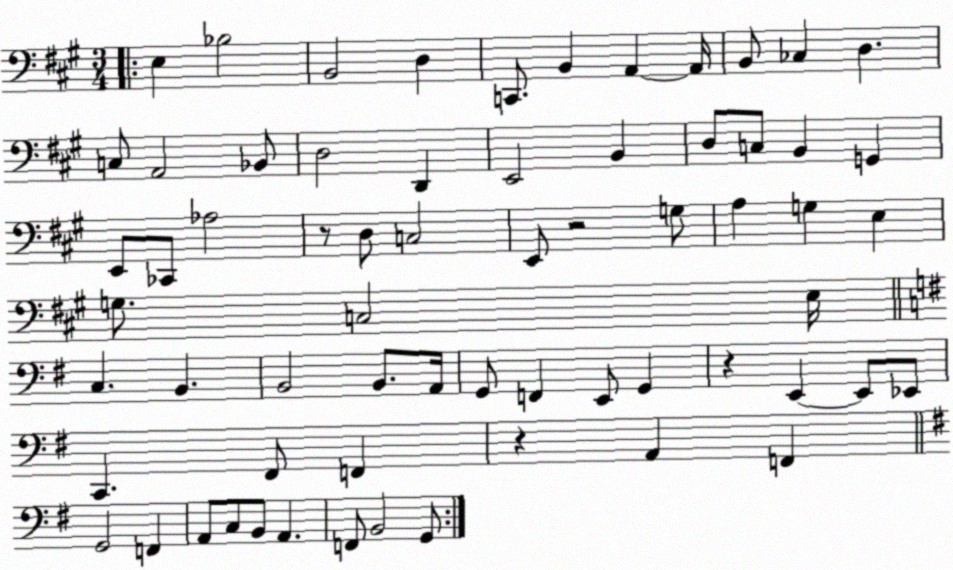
X:1
T:
M:3/4
L:1/8
K:A clef=bass
|: E,2 _B,4 | B,,4 D,2 | =C,,3/2 B,,2 A,,2- A,,/2 | B,, _C,2 D,3 |
=C, A,,4 _B,, | D,4 D,,2 | E,,4 B,,2 | D, =C, B,,2 =G,,2 |
E,, _C,, _A,4 | z D, =C,4 | E,, z4 =G, | A,2 =G,2 E,2 |
=G,3/2 =C,4 E,/2 ||
K:Em clef=bass
C,3 B,,3 | B,,4 B,,3/2 A,,/2 | G,, =F,,2 E,, G,,2 | z2 E,,2- E,, _E,, |
C,,3 F,, =F,,2 | z2 A,,2 =F,,2 ||
K:Em clef=bass
G,,4 =F,,2 | A,, C, B,, A,,3 | =F,, B,,4 G,, :|